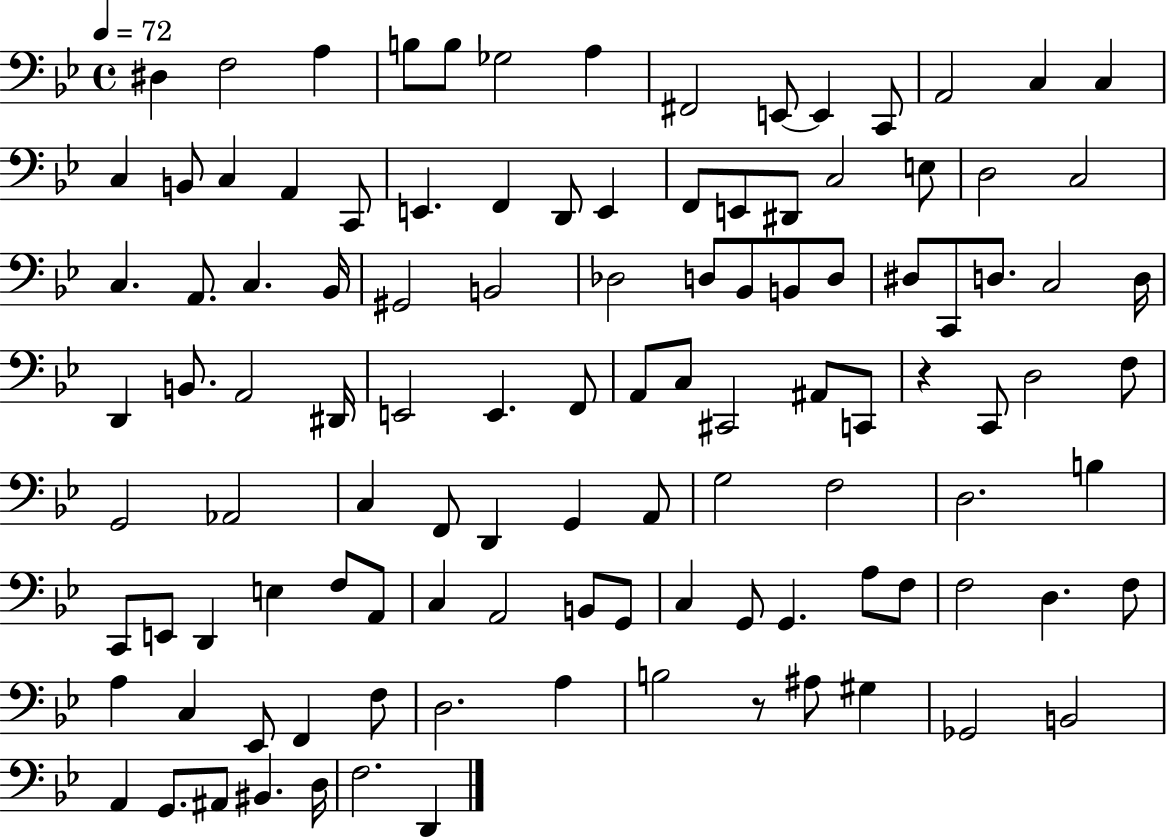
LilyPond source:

{
  \clef bass
  \time 4/4
  \defaultTimeSignature
  \key bes \major
  \tempo 4 = 72
  dis4 f2 a4 | b8 b8 ges2 a4 | fis,2 e,8~ e,4 c,8 | a,2 c4 c4 | \break c4 b,8 c4 a,4 c,8 | e,4. f,4 d,8 e,4 | f,8 e,8 dis,8 c2 e8 | d2 c2 | \break c4. a,8. c4. bes,16 | gis,2 b,2 | des2 d8 bes,8 b,8 d8 | dis8 c,8 d8. c2 d16 | \break d,4 b,8. a,2 dis,16 | e,2 e,4. f,8 | a,8 c8 cis,2 ais,8 c,8 | r4 c,8 d2 f8 | \break g,2 aes,2 | c4 f,8 d,4 g,4 a,8 | g2 f2 | d2. b4 | \break c,8 e,8 d,4 e4 f8 a,8 | c4 a,2 b,8 g,8 | c4 g,8 g,4. a8 f8 | f2 d4. f8 | \break a4 c4 ees,8 f,4 f8 | d2. a4 | b2 r8 ais8 gis4 | ges,2 b,2 | \break a,4 g,8. ais,8 bis,4. d16 | f2. d,4 | \bar "|."
}